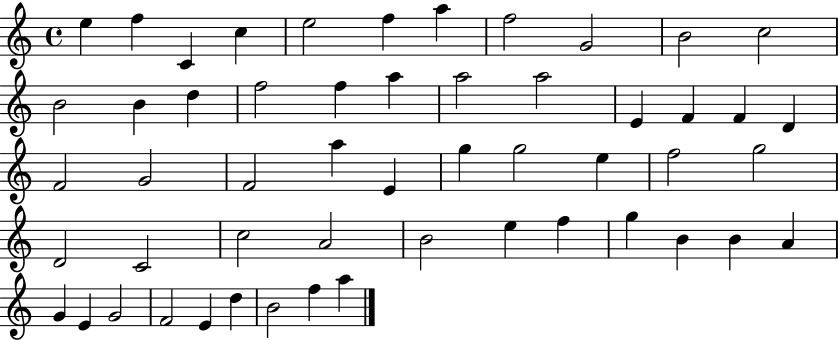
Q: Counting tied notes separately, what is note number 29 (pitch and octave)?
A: G5